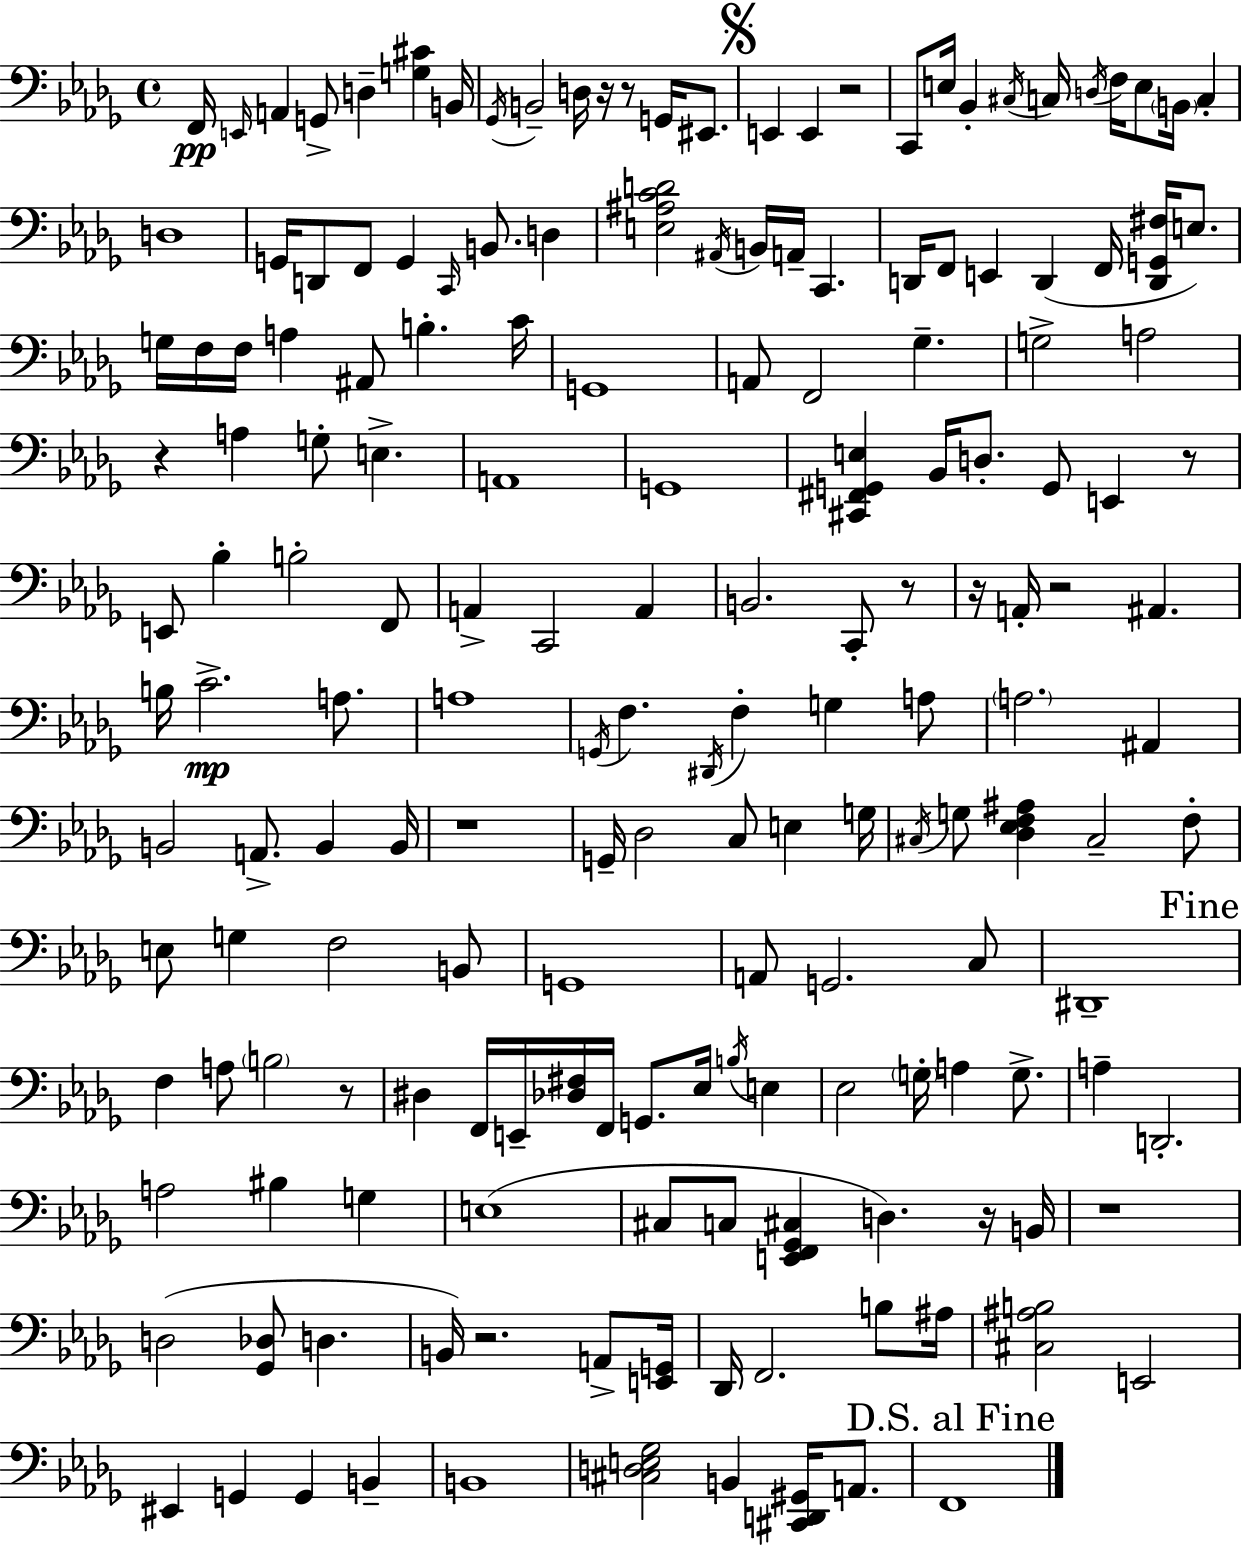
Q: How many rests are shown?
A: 13